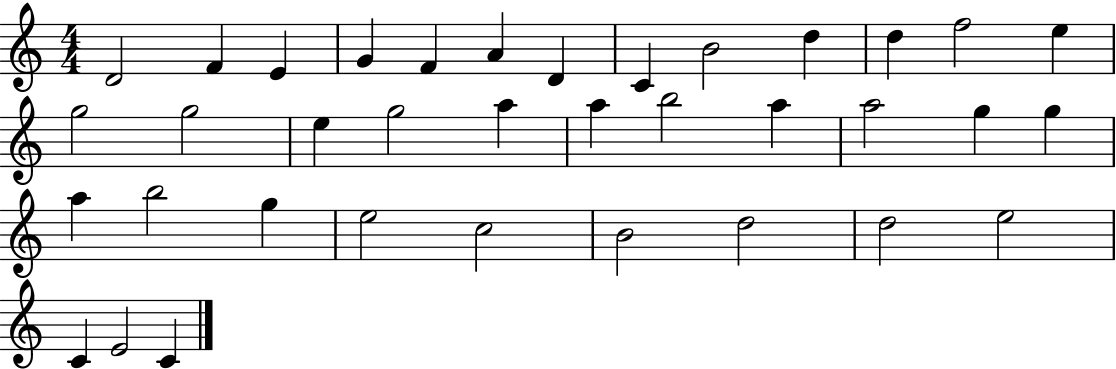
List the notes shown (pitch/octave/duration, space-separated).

D4/h F4/q E4/q G4/q F4/q A4/q D4/q C4/q B4/h D5/q D5/q F5/h E5/q G5/h G5/h E5/q G5/h A5/q A5/q B5/h A5/q A5/h G5/q G5/q A5/q B5/h G5/q E5/h C5/h B4/h D5/h D5/h E5/h C4/q E4/h C4/q